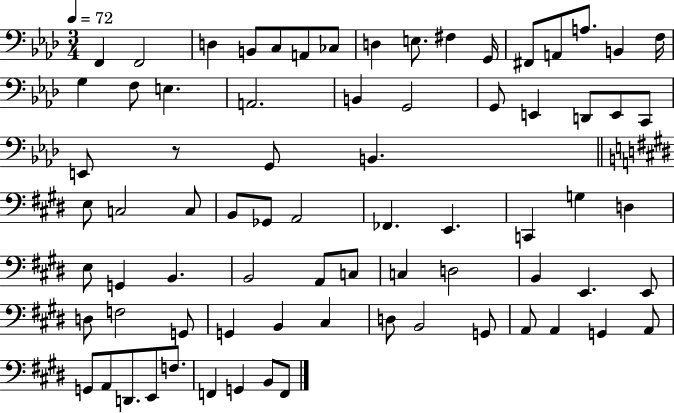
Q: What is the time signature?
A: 3/4